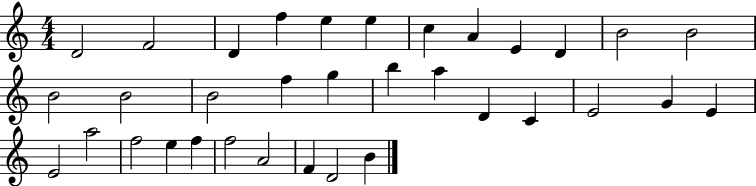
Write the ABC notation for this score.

X:1
T:
M:4/4
L:1/8
K:C
D4 F4 | D2 f2 e2 e2 | c2 A2 E2 D2 | B4 B4 |
B4 B4 | B4 f2 g2 | b2 a2 D2 C2 | E4 G2 E2 |
E4 a4 | f4 e2 f2 | f4 A4 | F2 D4 B2 |]